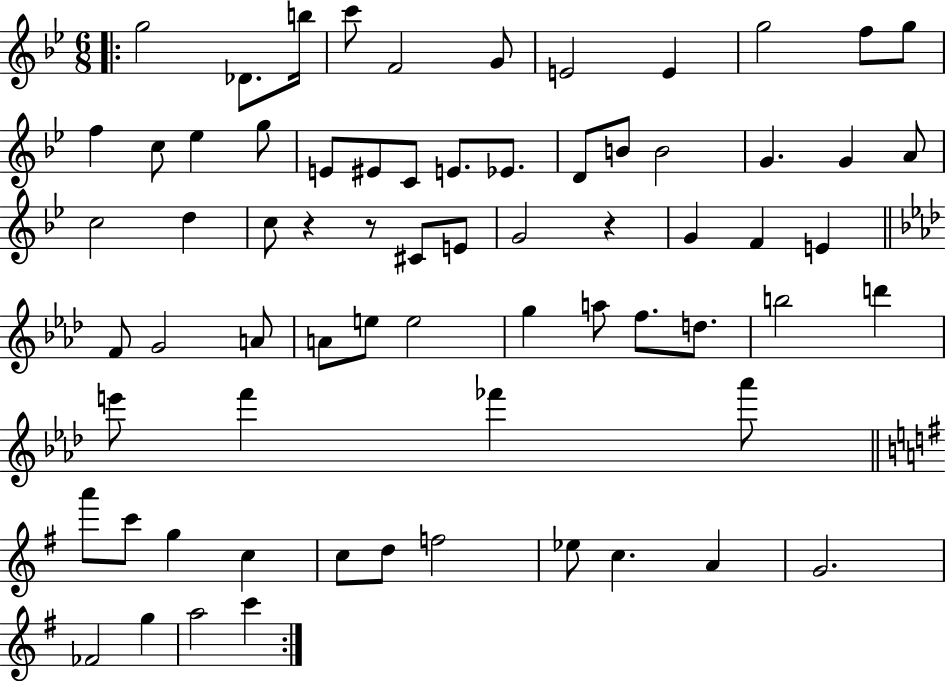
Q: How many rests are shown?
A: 3